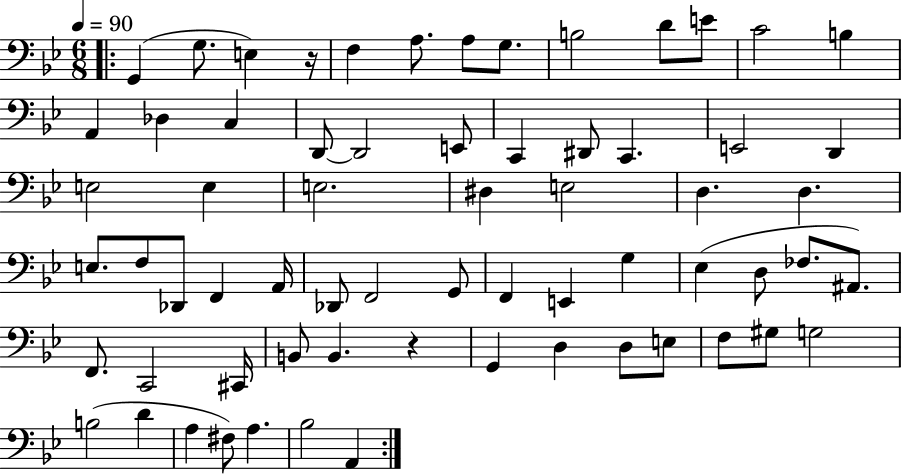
G2/q G3/e. E3/q R/s F3/q A3/e. A3/e G3/e. B3/h D4/e E4/e C4/h B3/q A2/q Db3/q C3/q D2/e D2/h E2/e C2/q D#2/e C2/q. E2/h D2/q E3/h E3/q E3/h. D#3/q E3/h D3/q. D3/q. E3/e. F3/e Db2/e F2/q A2/s Db2/e F2/h G2/e F2/q E2/q G3/q Eb3/q D3/e Fb3/e. A#2/e. F2/e. C2/h C#2/s B2/e B2/q. R/q G2/q D3/q D3/e E3/e F3/e G#3/e G3/h B3/h D4/q A3/q F#3/e A3/q. Bb3/h A2/q